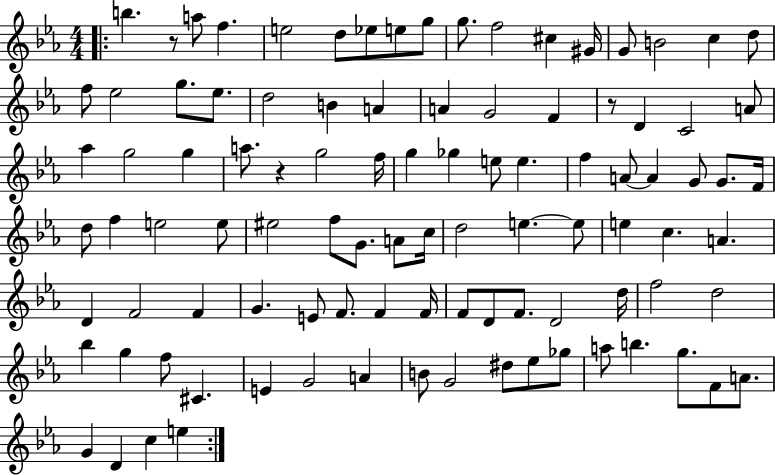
{
  \clef treble
  \numericTimeSignature
  \time 4/4
  \key ees \major
  \repeat volta 2 { \bar ".|:" b''4. r8 a''8 f''4. | e''2 d''8 ees''8 e''8 g''8 | g''8. f''2 cis''4 gis'16 | g'8 b'2 c''4 d''8 | \break f''8 ees''2 g''8. ees''8. | d''2 b'4 a'4 | a'4 g'2 f'4 | r8 d'4 c'2 a'8 | \break aes''4 g''2 g''4 | a''8. r4 g''2 f''16 | g''4 ges''4 e''8 e''4. | f''4 a'8~ a'4 g'8 g'8. f'16 | \break d''8 f''4 e''2 e''8 | eis''2 f''8 g'8. a'8 c''16 | d''2 e''4.~ e''8 | e''4 c''4. a'4. | \break d'4 f'2 f'4 | g'4. e'8 f'8. f'4 f'16 | f'8 d'8 f'8. d'2 d''16 | f''2 d''2 | \break bes''4 g''4 f''8 cis'4. | e'4 g'2 a'4 | b'8 g'2 dis''8 ees''8 ges''8 | a''8 b''4. g''8. f'8 a'8. | \break g'4 d'4 c''4 e''4 | }
}